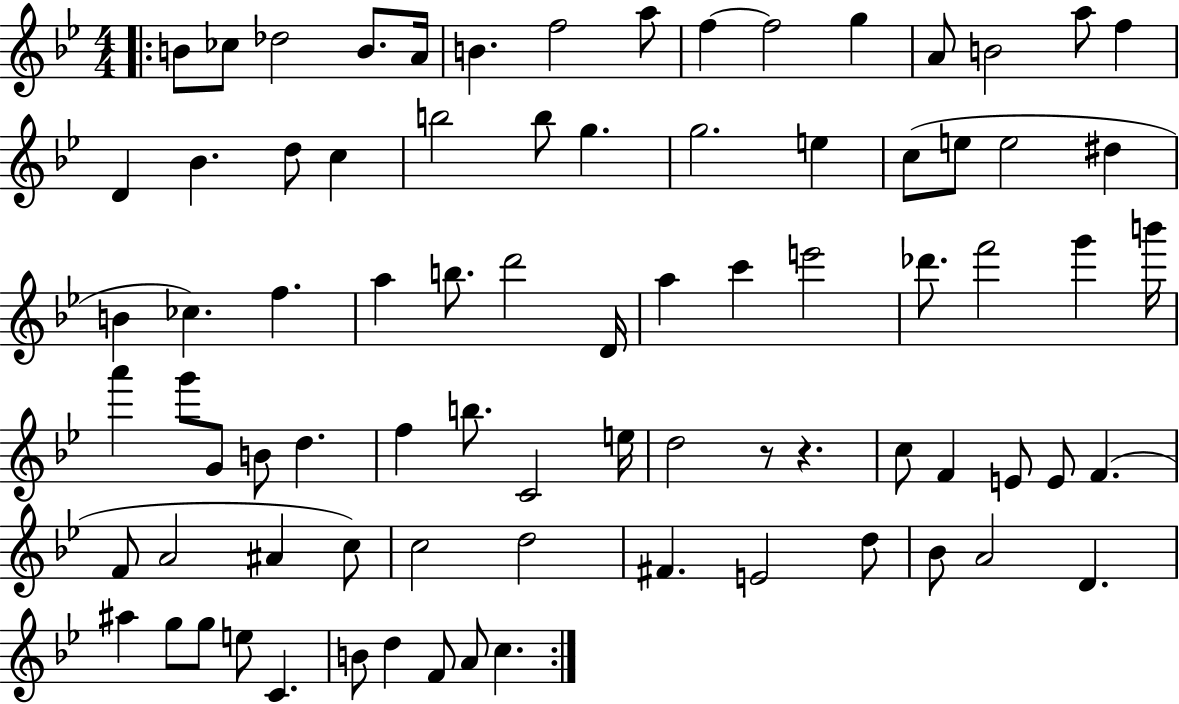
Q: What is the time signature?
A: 4/4